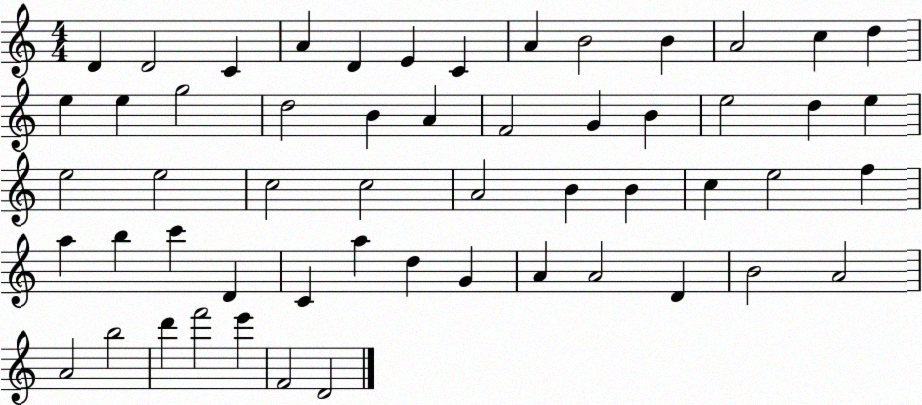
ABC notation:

X:1
T:
M:4/4
L:1/8
K:C
D2 D4 C2 | A2 D2 E2 C2 | A2 B4 B2 | A4 c2 d2 |
e2 e2 g4 | d4 B2 A2 | F4 G2 B2 | e4 d2 e2 |
e4 e4 | c4 c4 | A4 B2 B2 | c2 e4 f2 |
a2 b2 c'2 D2 | C2 a2 d2 G2 | A2 A4 D2 | B4 A4 |
A4 b4 | d'2 f'4 e'2 | F4 D4 |]